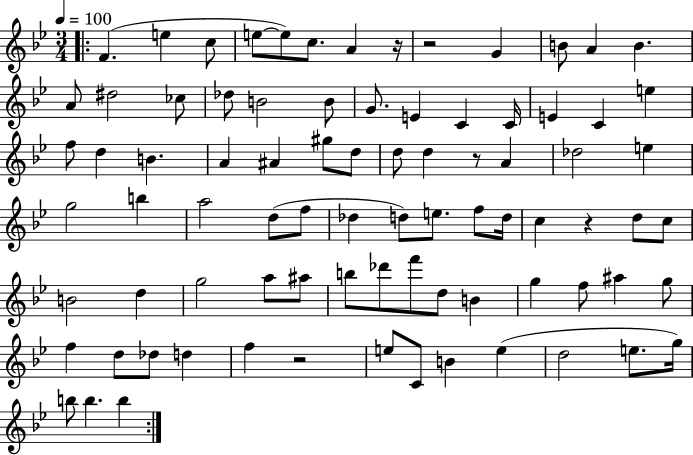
{
  \clef treble
  \numericTimeSignature
  \time 3/4
  \key bes \major
  \tempo 4 = 100
  \repeat volta 2 { \bar ".|:" f'4.( e''4 c''8 | e''8~ e''8) c''8. a'4 r16 | r2 g'4 | b'8 a'4 b'4. | \break a'8 dis''2 ces''8 | des''8 b'2 b'8 | g'8. e'4 c'4 c'16 | e'4 c'4 e''4 | \break f''8 d''4 b'4. | a'4 ais'4 gis''8 d''8 | d''8 d''4 r8 a'4 | des''2 e''4 | \break g''2 b''4 | a''2 d''8( f''8 | des''4 d''8) e''8. f''8 d''16 | c''4 r4 d''8 c''8 | \break b'2 d''4 | g''2 a''8 ais''8 | b''8 des'''8 f'''8 d''8 b'4 | g''4 f''8 ais''4 g''8 | \break f''4 d''8 des''8 d''4 | f''4 r2 | e''8 c'8 b'4 e''4( | d''2 e''8. g''16) | \break b''8 b''4. b''4 | }
}